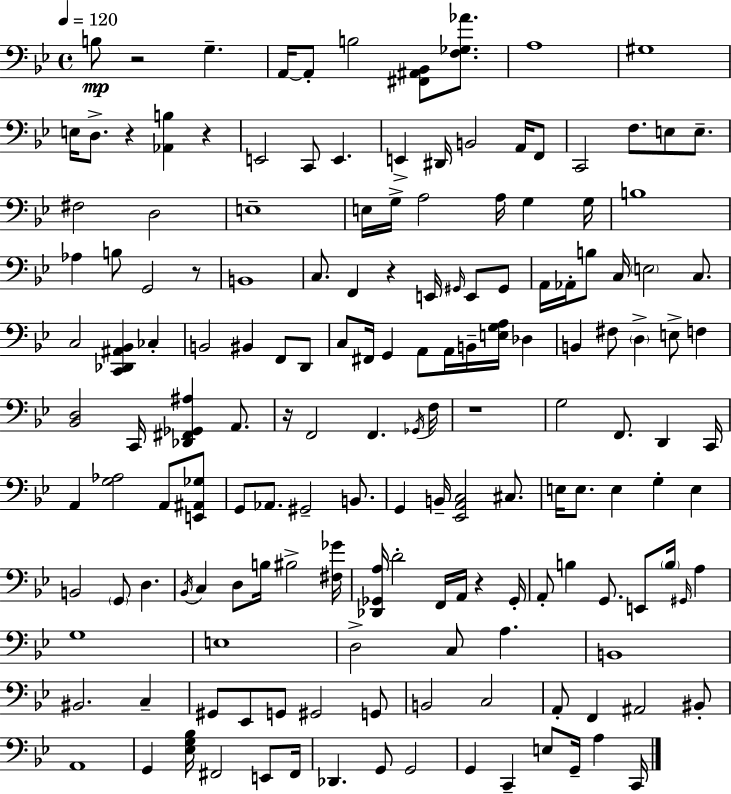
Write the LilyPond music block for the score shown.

{
  \clef bass
  \time 4/4
  \defaultTimeSignature
  \key bes \major
  \tempo 4 = 120
  b8\mp r2 g4.-- | a,16~ a,8-. b2 <fis, ais, bes,>8 <f ges aes'>8. | a1 | gis1 | \break e16 d8.-> r4 <aes, b>4 r4 | e,2 c,8 e,4. | e,4-> dis,16 b,2 a,16 f,8 | c,2 f8. e8 e8.-- | \break fis2 d2 | e1-- | e16 g16-> a2 a16 g4 g16 | b1 | \break aes4 b8 g,2 r8 | b,1 | c8. f,4 r4 e,16 \grace { gis,16 } e,8 gis,8 | a,16 aes,16-. b8 c16 \parenthesize e2 c8. | \break c2 <c, des, ais, bes,>4 ces4-. | b,2 bis,4 f,8 d,8 | c8 fis,16 g,4 a,8 a,16 b,16-- <e g a>16 des4 | b,4 fis8 \parenthesize d4-> e8-> f4 | \break <bes, d>2 c,16 <des, fis, ges, ais>4 a,8. | r16 f,2 f,4. \acciaccatura { ges,16 } f16 | r1 | g2 f,8. d,4 c,16 | \break a,4 <g aes>2 a,8 <e, ais, ges>8 | g,8 aes,8. gis,2-- b,8. | g,4 b,16-- <ees, a, c>2 cis8. | e16 e8. e4 g4-. e4 | \break b,2 \parenthesize g,8 d4. | \acciaccatura { bes,16 } c4 d8 b16 bis2-> <fis ges'>16 | <des, ges, a>16 d'2-. f,16 a,16 r4 ges,16-. | a,8-. b4 g,8. e,8 \parenthesize b16 \grace { gis,16 } a4 | \break g1 | e1 | d2-> c8 a4. | b,1 | \break bis,2. c4-- | gis,8 ees,8 g,8 gis,2 g,8 | b,2 c2 | a,8-. f,4 ais,2 bis,8-. | \break a,1 | g,4 <ees g bes>16 fis,2 e,8 fis,16 | des,4. g,8 g,2 | g,4 c,4-- e8 g,16-- a4 c,16 | \break \bar "|."
}